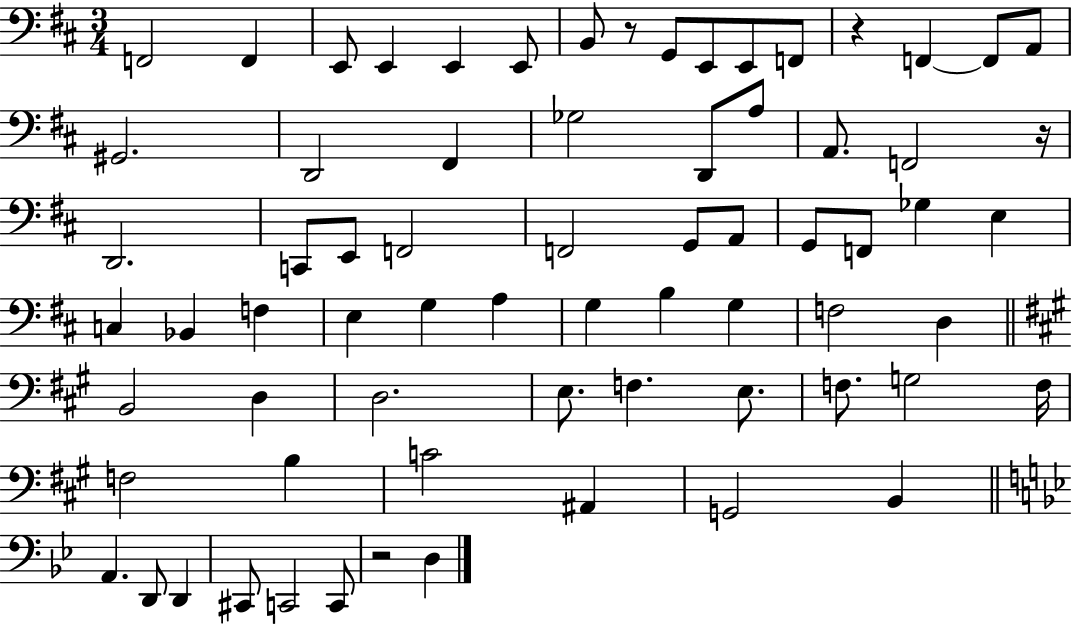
F2/h F2/q E2/e E2/q E2/q E2/e B2/e R/e G2/e E2/e E2/e F2/e R/q F2/q F2/e A2/e G#2/h. D2/h F#2/q Gb3/h D2/e A3/e A2/e. F2/h R/s D2/h. C2/e E2/e F2/h F2/h G2/e A2/e G2/e F2/e Gb3/q E3/q C3/q Bb2/q F3/q E3/q G3/q A3/q G3/q B3/q G3/q F3/h D3/q B2/h D3/q D3/h. E3/e. F3/q. E3/e. F3/e. G3/h F3/s F3/h B3/q C4/h A#2/q G2/h B2/q A2/q. D2/e D2/q C#2/e C2/h C2/e R/h D3/q